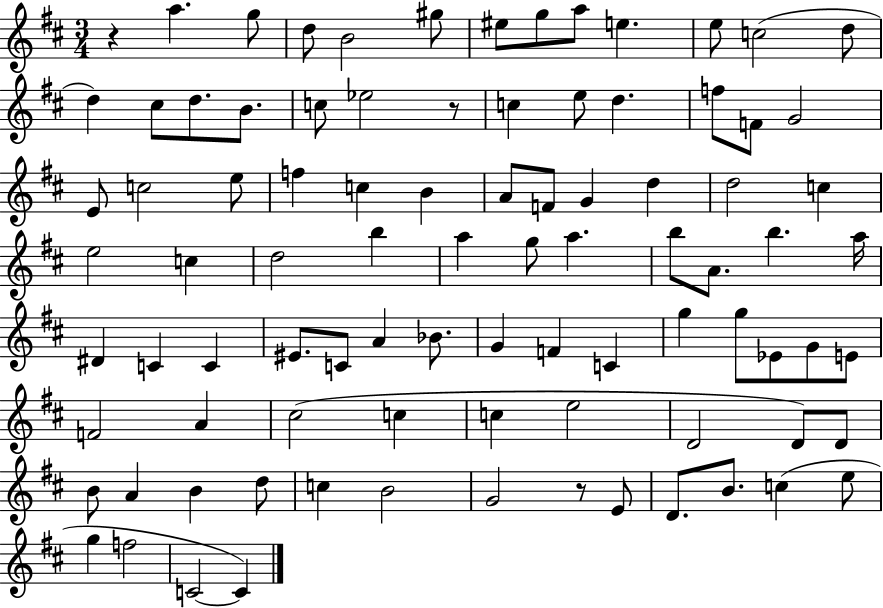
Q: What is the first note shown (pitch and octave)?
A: A5